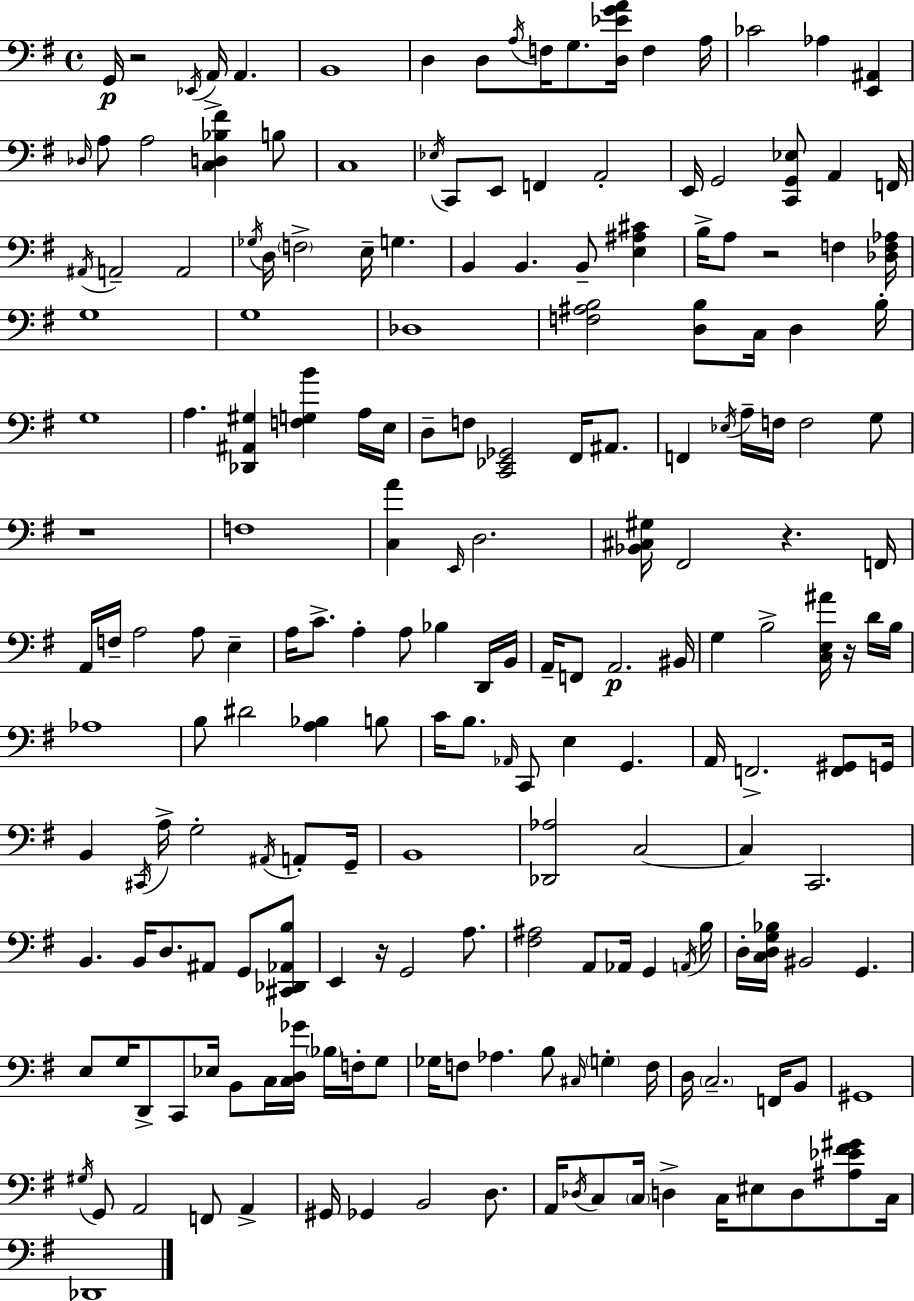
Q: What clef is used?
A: bass